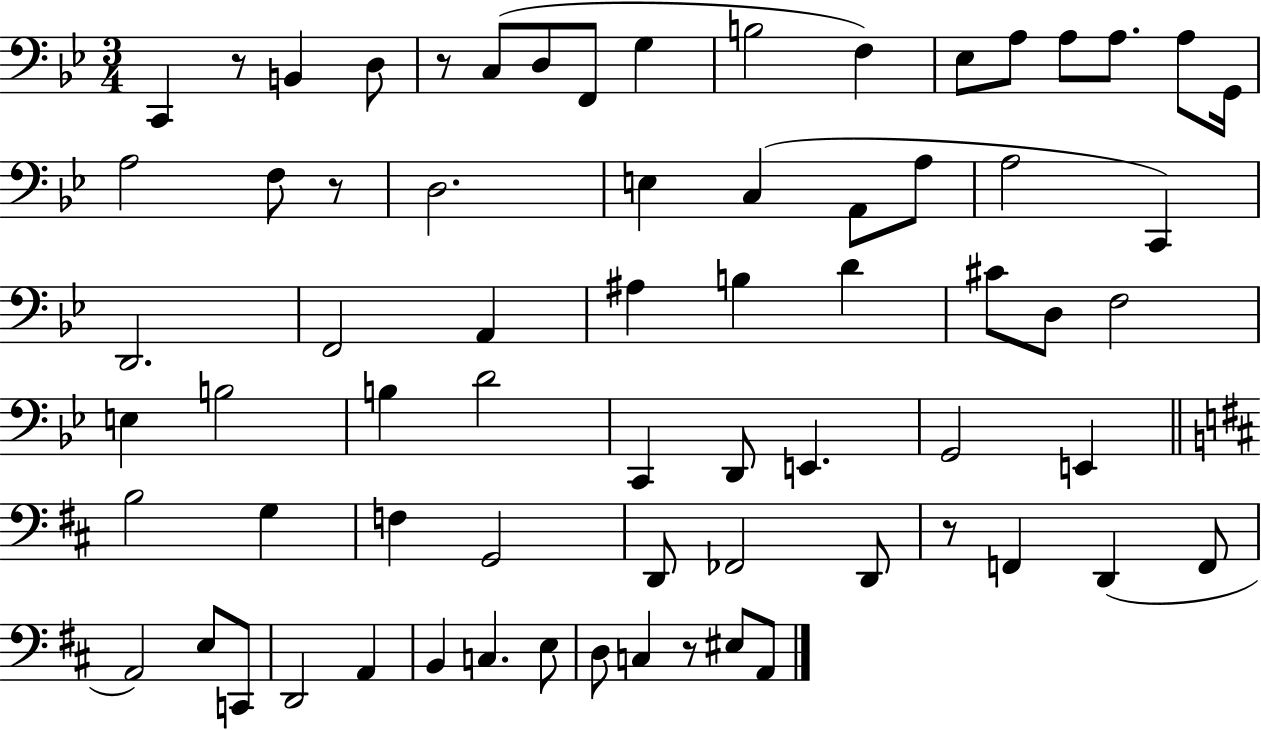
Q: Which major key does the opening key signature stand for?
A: Bb major